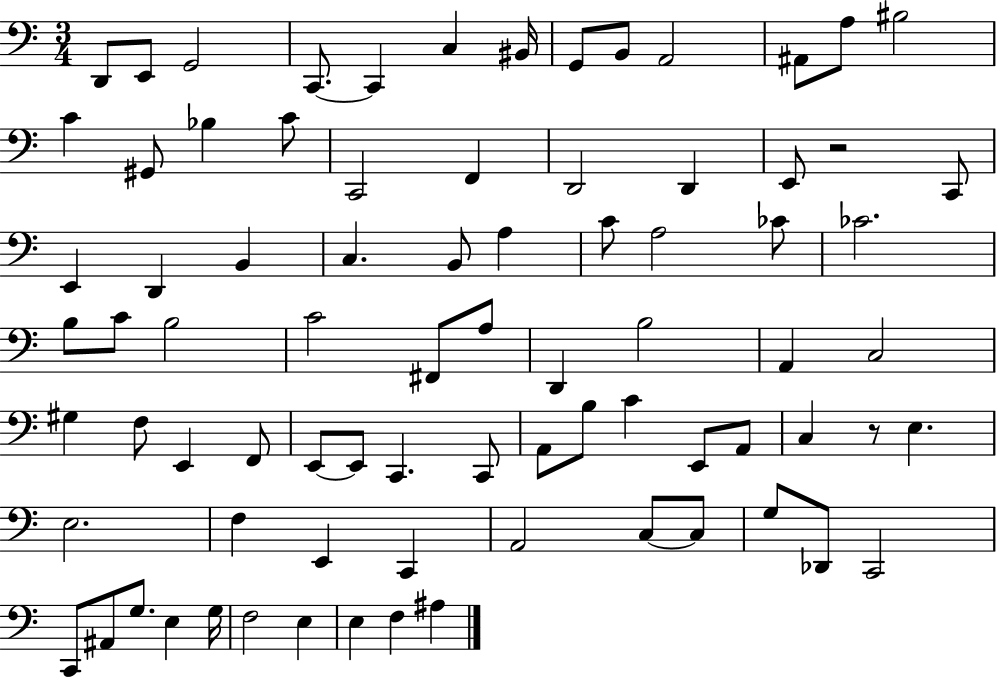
D2/e E2/e G2/h C2/e. C2/q C3/q B#2/s G2/e B2/e A2/h A#2/e A3/e B#3/h C4/q G#2/e Bb3/q C4/e C2/h F2/q D2/h D2/q E2/e R/h C2/e E2/q D2/q B2/q C3/q. B2/e A3/q C4/e A3/h Cb4/e Cb4/h. B3/e C4/e B3/h C4/h F#2/e A3/e D2/q B3/h A2/q C3/h G#3/q F3/e E2/q F2/e E2/e E2/e C2/q. C2/e A2/e B3/e C4/q E2/e A2/e C3/q R/e E3/q. E3/h. F3/q E2/q C2/q A2/h C3/e C3/e G3/e Db2/e C2/h C2/e A#2/e G3/e. E3/q G3/s F3/h E3/q E3/q F3/q A#3/q